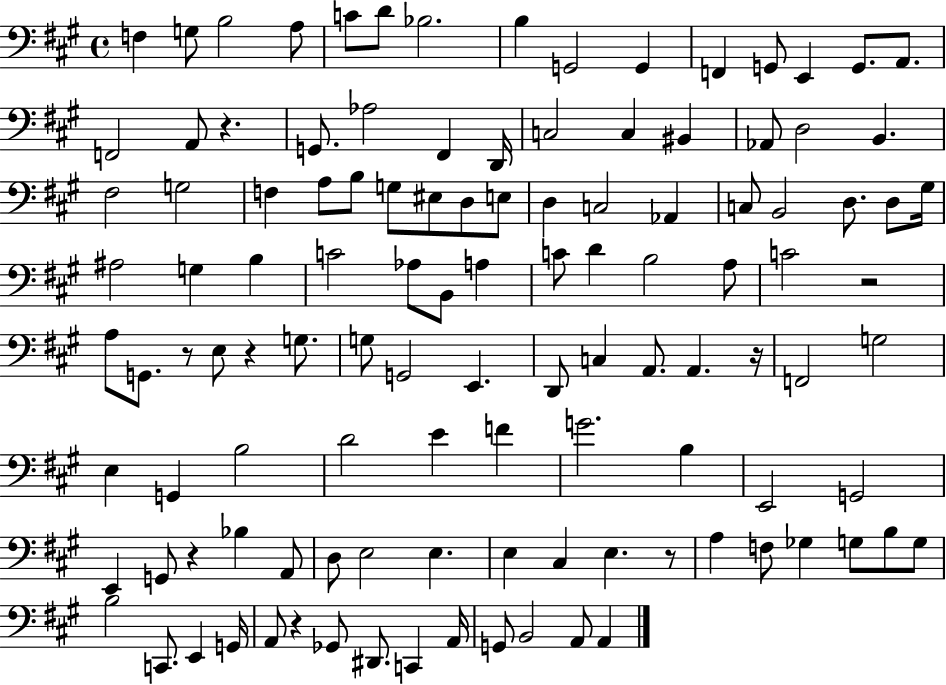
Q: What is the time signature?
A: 4/4